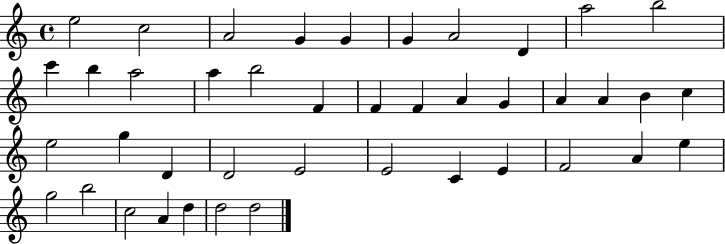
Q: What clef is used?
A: treble